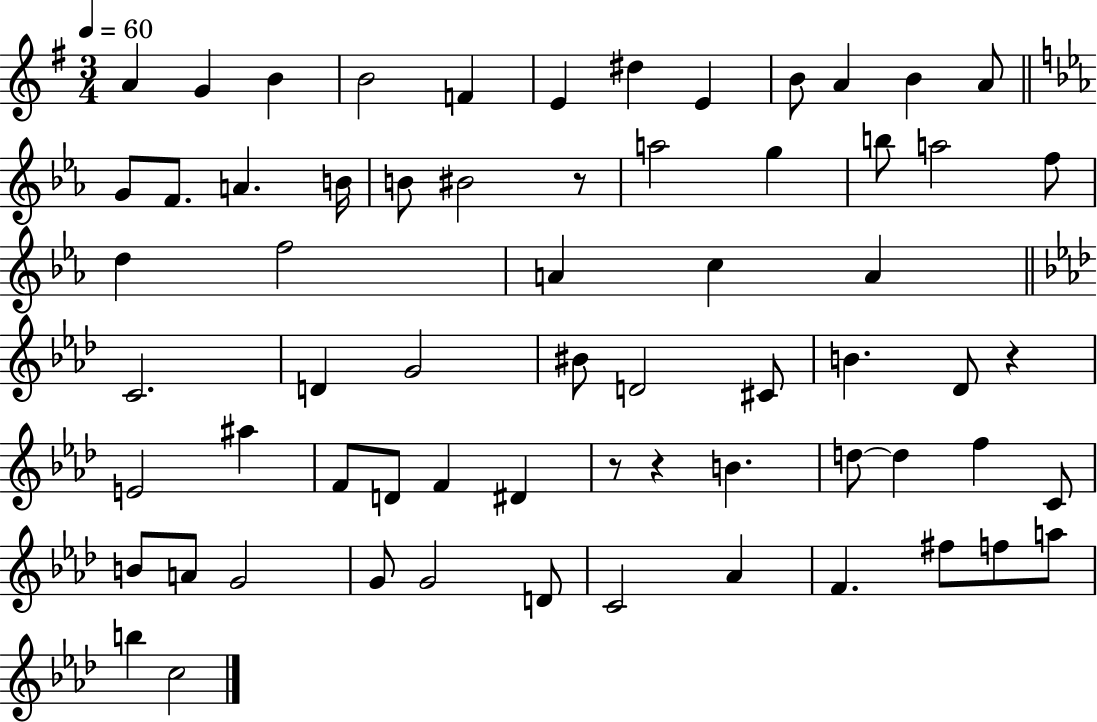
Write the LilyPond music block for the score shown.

{
  \clef treble
  \numericTimeSignature
  \time 3/4
  \key g \major
  \tempo 4 = 60
  a'4 g'4 b'4 | b'2 f'4 | e'4 dis''4 e'4 | b'8 a'4 b'4 a'8 | \break \bar "||" \break \key ees \major g'8 f'8. a'4. b'16 | b'8 bis'2 r8 | a''2 g''4 | b''8 a''2 f''8 | \break d''4 f''2 | a'4 c''4 a'4 | \bar "||" \break \key f \minor c'2. | d'4 g'2 | bis'8 d'2 cis'8 | b'4. des'8 r4 | \break e'2 ais''4 | f'8 d'8 f'4 dis'4 | r8 r4 b'4. | d''8~ d''4 f''4 c'8 | \break b'8 a'8 g'2 | g'8 g'2 d'8 | c'2 aes'4 | f'4. fis''8 f''8 a''8 | \break b''4 c''2 | \bar "|."
}